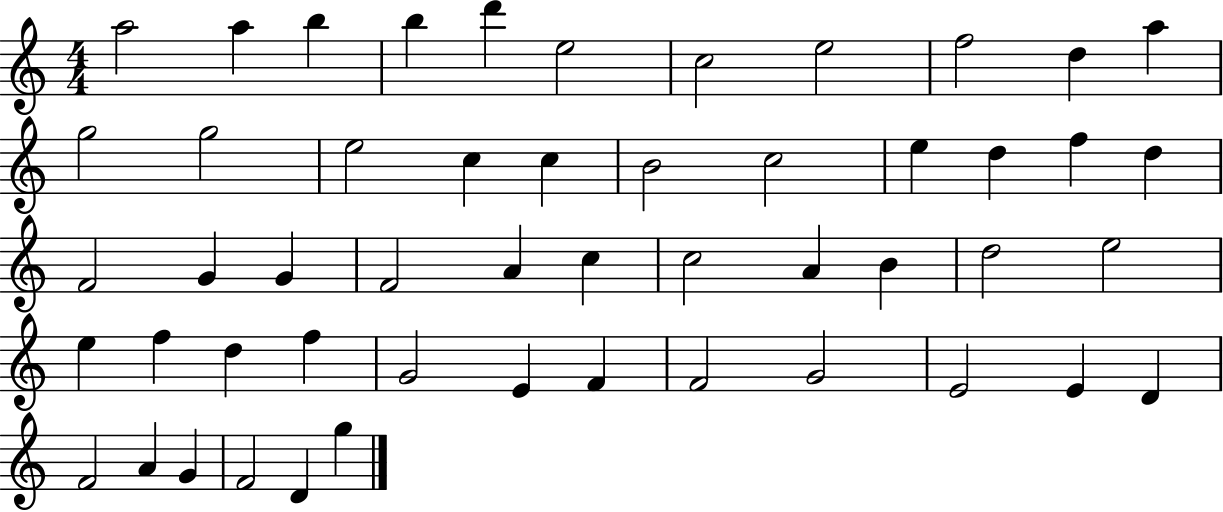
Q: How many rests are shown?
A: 0